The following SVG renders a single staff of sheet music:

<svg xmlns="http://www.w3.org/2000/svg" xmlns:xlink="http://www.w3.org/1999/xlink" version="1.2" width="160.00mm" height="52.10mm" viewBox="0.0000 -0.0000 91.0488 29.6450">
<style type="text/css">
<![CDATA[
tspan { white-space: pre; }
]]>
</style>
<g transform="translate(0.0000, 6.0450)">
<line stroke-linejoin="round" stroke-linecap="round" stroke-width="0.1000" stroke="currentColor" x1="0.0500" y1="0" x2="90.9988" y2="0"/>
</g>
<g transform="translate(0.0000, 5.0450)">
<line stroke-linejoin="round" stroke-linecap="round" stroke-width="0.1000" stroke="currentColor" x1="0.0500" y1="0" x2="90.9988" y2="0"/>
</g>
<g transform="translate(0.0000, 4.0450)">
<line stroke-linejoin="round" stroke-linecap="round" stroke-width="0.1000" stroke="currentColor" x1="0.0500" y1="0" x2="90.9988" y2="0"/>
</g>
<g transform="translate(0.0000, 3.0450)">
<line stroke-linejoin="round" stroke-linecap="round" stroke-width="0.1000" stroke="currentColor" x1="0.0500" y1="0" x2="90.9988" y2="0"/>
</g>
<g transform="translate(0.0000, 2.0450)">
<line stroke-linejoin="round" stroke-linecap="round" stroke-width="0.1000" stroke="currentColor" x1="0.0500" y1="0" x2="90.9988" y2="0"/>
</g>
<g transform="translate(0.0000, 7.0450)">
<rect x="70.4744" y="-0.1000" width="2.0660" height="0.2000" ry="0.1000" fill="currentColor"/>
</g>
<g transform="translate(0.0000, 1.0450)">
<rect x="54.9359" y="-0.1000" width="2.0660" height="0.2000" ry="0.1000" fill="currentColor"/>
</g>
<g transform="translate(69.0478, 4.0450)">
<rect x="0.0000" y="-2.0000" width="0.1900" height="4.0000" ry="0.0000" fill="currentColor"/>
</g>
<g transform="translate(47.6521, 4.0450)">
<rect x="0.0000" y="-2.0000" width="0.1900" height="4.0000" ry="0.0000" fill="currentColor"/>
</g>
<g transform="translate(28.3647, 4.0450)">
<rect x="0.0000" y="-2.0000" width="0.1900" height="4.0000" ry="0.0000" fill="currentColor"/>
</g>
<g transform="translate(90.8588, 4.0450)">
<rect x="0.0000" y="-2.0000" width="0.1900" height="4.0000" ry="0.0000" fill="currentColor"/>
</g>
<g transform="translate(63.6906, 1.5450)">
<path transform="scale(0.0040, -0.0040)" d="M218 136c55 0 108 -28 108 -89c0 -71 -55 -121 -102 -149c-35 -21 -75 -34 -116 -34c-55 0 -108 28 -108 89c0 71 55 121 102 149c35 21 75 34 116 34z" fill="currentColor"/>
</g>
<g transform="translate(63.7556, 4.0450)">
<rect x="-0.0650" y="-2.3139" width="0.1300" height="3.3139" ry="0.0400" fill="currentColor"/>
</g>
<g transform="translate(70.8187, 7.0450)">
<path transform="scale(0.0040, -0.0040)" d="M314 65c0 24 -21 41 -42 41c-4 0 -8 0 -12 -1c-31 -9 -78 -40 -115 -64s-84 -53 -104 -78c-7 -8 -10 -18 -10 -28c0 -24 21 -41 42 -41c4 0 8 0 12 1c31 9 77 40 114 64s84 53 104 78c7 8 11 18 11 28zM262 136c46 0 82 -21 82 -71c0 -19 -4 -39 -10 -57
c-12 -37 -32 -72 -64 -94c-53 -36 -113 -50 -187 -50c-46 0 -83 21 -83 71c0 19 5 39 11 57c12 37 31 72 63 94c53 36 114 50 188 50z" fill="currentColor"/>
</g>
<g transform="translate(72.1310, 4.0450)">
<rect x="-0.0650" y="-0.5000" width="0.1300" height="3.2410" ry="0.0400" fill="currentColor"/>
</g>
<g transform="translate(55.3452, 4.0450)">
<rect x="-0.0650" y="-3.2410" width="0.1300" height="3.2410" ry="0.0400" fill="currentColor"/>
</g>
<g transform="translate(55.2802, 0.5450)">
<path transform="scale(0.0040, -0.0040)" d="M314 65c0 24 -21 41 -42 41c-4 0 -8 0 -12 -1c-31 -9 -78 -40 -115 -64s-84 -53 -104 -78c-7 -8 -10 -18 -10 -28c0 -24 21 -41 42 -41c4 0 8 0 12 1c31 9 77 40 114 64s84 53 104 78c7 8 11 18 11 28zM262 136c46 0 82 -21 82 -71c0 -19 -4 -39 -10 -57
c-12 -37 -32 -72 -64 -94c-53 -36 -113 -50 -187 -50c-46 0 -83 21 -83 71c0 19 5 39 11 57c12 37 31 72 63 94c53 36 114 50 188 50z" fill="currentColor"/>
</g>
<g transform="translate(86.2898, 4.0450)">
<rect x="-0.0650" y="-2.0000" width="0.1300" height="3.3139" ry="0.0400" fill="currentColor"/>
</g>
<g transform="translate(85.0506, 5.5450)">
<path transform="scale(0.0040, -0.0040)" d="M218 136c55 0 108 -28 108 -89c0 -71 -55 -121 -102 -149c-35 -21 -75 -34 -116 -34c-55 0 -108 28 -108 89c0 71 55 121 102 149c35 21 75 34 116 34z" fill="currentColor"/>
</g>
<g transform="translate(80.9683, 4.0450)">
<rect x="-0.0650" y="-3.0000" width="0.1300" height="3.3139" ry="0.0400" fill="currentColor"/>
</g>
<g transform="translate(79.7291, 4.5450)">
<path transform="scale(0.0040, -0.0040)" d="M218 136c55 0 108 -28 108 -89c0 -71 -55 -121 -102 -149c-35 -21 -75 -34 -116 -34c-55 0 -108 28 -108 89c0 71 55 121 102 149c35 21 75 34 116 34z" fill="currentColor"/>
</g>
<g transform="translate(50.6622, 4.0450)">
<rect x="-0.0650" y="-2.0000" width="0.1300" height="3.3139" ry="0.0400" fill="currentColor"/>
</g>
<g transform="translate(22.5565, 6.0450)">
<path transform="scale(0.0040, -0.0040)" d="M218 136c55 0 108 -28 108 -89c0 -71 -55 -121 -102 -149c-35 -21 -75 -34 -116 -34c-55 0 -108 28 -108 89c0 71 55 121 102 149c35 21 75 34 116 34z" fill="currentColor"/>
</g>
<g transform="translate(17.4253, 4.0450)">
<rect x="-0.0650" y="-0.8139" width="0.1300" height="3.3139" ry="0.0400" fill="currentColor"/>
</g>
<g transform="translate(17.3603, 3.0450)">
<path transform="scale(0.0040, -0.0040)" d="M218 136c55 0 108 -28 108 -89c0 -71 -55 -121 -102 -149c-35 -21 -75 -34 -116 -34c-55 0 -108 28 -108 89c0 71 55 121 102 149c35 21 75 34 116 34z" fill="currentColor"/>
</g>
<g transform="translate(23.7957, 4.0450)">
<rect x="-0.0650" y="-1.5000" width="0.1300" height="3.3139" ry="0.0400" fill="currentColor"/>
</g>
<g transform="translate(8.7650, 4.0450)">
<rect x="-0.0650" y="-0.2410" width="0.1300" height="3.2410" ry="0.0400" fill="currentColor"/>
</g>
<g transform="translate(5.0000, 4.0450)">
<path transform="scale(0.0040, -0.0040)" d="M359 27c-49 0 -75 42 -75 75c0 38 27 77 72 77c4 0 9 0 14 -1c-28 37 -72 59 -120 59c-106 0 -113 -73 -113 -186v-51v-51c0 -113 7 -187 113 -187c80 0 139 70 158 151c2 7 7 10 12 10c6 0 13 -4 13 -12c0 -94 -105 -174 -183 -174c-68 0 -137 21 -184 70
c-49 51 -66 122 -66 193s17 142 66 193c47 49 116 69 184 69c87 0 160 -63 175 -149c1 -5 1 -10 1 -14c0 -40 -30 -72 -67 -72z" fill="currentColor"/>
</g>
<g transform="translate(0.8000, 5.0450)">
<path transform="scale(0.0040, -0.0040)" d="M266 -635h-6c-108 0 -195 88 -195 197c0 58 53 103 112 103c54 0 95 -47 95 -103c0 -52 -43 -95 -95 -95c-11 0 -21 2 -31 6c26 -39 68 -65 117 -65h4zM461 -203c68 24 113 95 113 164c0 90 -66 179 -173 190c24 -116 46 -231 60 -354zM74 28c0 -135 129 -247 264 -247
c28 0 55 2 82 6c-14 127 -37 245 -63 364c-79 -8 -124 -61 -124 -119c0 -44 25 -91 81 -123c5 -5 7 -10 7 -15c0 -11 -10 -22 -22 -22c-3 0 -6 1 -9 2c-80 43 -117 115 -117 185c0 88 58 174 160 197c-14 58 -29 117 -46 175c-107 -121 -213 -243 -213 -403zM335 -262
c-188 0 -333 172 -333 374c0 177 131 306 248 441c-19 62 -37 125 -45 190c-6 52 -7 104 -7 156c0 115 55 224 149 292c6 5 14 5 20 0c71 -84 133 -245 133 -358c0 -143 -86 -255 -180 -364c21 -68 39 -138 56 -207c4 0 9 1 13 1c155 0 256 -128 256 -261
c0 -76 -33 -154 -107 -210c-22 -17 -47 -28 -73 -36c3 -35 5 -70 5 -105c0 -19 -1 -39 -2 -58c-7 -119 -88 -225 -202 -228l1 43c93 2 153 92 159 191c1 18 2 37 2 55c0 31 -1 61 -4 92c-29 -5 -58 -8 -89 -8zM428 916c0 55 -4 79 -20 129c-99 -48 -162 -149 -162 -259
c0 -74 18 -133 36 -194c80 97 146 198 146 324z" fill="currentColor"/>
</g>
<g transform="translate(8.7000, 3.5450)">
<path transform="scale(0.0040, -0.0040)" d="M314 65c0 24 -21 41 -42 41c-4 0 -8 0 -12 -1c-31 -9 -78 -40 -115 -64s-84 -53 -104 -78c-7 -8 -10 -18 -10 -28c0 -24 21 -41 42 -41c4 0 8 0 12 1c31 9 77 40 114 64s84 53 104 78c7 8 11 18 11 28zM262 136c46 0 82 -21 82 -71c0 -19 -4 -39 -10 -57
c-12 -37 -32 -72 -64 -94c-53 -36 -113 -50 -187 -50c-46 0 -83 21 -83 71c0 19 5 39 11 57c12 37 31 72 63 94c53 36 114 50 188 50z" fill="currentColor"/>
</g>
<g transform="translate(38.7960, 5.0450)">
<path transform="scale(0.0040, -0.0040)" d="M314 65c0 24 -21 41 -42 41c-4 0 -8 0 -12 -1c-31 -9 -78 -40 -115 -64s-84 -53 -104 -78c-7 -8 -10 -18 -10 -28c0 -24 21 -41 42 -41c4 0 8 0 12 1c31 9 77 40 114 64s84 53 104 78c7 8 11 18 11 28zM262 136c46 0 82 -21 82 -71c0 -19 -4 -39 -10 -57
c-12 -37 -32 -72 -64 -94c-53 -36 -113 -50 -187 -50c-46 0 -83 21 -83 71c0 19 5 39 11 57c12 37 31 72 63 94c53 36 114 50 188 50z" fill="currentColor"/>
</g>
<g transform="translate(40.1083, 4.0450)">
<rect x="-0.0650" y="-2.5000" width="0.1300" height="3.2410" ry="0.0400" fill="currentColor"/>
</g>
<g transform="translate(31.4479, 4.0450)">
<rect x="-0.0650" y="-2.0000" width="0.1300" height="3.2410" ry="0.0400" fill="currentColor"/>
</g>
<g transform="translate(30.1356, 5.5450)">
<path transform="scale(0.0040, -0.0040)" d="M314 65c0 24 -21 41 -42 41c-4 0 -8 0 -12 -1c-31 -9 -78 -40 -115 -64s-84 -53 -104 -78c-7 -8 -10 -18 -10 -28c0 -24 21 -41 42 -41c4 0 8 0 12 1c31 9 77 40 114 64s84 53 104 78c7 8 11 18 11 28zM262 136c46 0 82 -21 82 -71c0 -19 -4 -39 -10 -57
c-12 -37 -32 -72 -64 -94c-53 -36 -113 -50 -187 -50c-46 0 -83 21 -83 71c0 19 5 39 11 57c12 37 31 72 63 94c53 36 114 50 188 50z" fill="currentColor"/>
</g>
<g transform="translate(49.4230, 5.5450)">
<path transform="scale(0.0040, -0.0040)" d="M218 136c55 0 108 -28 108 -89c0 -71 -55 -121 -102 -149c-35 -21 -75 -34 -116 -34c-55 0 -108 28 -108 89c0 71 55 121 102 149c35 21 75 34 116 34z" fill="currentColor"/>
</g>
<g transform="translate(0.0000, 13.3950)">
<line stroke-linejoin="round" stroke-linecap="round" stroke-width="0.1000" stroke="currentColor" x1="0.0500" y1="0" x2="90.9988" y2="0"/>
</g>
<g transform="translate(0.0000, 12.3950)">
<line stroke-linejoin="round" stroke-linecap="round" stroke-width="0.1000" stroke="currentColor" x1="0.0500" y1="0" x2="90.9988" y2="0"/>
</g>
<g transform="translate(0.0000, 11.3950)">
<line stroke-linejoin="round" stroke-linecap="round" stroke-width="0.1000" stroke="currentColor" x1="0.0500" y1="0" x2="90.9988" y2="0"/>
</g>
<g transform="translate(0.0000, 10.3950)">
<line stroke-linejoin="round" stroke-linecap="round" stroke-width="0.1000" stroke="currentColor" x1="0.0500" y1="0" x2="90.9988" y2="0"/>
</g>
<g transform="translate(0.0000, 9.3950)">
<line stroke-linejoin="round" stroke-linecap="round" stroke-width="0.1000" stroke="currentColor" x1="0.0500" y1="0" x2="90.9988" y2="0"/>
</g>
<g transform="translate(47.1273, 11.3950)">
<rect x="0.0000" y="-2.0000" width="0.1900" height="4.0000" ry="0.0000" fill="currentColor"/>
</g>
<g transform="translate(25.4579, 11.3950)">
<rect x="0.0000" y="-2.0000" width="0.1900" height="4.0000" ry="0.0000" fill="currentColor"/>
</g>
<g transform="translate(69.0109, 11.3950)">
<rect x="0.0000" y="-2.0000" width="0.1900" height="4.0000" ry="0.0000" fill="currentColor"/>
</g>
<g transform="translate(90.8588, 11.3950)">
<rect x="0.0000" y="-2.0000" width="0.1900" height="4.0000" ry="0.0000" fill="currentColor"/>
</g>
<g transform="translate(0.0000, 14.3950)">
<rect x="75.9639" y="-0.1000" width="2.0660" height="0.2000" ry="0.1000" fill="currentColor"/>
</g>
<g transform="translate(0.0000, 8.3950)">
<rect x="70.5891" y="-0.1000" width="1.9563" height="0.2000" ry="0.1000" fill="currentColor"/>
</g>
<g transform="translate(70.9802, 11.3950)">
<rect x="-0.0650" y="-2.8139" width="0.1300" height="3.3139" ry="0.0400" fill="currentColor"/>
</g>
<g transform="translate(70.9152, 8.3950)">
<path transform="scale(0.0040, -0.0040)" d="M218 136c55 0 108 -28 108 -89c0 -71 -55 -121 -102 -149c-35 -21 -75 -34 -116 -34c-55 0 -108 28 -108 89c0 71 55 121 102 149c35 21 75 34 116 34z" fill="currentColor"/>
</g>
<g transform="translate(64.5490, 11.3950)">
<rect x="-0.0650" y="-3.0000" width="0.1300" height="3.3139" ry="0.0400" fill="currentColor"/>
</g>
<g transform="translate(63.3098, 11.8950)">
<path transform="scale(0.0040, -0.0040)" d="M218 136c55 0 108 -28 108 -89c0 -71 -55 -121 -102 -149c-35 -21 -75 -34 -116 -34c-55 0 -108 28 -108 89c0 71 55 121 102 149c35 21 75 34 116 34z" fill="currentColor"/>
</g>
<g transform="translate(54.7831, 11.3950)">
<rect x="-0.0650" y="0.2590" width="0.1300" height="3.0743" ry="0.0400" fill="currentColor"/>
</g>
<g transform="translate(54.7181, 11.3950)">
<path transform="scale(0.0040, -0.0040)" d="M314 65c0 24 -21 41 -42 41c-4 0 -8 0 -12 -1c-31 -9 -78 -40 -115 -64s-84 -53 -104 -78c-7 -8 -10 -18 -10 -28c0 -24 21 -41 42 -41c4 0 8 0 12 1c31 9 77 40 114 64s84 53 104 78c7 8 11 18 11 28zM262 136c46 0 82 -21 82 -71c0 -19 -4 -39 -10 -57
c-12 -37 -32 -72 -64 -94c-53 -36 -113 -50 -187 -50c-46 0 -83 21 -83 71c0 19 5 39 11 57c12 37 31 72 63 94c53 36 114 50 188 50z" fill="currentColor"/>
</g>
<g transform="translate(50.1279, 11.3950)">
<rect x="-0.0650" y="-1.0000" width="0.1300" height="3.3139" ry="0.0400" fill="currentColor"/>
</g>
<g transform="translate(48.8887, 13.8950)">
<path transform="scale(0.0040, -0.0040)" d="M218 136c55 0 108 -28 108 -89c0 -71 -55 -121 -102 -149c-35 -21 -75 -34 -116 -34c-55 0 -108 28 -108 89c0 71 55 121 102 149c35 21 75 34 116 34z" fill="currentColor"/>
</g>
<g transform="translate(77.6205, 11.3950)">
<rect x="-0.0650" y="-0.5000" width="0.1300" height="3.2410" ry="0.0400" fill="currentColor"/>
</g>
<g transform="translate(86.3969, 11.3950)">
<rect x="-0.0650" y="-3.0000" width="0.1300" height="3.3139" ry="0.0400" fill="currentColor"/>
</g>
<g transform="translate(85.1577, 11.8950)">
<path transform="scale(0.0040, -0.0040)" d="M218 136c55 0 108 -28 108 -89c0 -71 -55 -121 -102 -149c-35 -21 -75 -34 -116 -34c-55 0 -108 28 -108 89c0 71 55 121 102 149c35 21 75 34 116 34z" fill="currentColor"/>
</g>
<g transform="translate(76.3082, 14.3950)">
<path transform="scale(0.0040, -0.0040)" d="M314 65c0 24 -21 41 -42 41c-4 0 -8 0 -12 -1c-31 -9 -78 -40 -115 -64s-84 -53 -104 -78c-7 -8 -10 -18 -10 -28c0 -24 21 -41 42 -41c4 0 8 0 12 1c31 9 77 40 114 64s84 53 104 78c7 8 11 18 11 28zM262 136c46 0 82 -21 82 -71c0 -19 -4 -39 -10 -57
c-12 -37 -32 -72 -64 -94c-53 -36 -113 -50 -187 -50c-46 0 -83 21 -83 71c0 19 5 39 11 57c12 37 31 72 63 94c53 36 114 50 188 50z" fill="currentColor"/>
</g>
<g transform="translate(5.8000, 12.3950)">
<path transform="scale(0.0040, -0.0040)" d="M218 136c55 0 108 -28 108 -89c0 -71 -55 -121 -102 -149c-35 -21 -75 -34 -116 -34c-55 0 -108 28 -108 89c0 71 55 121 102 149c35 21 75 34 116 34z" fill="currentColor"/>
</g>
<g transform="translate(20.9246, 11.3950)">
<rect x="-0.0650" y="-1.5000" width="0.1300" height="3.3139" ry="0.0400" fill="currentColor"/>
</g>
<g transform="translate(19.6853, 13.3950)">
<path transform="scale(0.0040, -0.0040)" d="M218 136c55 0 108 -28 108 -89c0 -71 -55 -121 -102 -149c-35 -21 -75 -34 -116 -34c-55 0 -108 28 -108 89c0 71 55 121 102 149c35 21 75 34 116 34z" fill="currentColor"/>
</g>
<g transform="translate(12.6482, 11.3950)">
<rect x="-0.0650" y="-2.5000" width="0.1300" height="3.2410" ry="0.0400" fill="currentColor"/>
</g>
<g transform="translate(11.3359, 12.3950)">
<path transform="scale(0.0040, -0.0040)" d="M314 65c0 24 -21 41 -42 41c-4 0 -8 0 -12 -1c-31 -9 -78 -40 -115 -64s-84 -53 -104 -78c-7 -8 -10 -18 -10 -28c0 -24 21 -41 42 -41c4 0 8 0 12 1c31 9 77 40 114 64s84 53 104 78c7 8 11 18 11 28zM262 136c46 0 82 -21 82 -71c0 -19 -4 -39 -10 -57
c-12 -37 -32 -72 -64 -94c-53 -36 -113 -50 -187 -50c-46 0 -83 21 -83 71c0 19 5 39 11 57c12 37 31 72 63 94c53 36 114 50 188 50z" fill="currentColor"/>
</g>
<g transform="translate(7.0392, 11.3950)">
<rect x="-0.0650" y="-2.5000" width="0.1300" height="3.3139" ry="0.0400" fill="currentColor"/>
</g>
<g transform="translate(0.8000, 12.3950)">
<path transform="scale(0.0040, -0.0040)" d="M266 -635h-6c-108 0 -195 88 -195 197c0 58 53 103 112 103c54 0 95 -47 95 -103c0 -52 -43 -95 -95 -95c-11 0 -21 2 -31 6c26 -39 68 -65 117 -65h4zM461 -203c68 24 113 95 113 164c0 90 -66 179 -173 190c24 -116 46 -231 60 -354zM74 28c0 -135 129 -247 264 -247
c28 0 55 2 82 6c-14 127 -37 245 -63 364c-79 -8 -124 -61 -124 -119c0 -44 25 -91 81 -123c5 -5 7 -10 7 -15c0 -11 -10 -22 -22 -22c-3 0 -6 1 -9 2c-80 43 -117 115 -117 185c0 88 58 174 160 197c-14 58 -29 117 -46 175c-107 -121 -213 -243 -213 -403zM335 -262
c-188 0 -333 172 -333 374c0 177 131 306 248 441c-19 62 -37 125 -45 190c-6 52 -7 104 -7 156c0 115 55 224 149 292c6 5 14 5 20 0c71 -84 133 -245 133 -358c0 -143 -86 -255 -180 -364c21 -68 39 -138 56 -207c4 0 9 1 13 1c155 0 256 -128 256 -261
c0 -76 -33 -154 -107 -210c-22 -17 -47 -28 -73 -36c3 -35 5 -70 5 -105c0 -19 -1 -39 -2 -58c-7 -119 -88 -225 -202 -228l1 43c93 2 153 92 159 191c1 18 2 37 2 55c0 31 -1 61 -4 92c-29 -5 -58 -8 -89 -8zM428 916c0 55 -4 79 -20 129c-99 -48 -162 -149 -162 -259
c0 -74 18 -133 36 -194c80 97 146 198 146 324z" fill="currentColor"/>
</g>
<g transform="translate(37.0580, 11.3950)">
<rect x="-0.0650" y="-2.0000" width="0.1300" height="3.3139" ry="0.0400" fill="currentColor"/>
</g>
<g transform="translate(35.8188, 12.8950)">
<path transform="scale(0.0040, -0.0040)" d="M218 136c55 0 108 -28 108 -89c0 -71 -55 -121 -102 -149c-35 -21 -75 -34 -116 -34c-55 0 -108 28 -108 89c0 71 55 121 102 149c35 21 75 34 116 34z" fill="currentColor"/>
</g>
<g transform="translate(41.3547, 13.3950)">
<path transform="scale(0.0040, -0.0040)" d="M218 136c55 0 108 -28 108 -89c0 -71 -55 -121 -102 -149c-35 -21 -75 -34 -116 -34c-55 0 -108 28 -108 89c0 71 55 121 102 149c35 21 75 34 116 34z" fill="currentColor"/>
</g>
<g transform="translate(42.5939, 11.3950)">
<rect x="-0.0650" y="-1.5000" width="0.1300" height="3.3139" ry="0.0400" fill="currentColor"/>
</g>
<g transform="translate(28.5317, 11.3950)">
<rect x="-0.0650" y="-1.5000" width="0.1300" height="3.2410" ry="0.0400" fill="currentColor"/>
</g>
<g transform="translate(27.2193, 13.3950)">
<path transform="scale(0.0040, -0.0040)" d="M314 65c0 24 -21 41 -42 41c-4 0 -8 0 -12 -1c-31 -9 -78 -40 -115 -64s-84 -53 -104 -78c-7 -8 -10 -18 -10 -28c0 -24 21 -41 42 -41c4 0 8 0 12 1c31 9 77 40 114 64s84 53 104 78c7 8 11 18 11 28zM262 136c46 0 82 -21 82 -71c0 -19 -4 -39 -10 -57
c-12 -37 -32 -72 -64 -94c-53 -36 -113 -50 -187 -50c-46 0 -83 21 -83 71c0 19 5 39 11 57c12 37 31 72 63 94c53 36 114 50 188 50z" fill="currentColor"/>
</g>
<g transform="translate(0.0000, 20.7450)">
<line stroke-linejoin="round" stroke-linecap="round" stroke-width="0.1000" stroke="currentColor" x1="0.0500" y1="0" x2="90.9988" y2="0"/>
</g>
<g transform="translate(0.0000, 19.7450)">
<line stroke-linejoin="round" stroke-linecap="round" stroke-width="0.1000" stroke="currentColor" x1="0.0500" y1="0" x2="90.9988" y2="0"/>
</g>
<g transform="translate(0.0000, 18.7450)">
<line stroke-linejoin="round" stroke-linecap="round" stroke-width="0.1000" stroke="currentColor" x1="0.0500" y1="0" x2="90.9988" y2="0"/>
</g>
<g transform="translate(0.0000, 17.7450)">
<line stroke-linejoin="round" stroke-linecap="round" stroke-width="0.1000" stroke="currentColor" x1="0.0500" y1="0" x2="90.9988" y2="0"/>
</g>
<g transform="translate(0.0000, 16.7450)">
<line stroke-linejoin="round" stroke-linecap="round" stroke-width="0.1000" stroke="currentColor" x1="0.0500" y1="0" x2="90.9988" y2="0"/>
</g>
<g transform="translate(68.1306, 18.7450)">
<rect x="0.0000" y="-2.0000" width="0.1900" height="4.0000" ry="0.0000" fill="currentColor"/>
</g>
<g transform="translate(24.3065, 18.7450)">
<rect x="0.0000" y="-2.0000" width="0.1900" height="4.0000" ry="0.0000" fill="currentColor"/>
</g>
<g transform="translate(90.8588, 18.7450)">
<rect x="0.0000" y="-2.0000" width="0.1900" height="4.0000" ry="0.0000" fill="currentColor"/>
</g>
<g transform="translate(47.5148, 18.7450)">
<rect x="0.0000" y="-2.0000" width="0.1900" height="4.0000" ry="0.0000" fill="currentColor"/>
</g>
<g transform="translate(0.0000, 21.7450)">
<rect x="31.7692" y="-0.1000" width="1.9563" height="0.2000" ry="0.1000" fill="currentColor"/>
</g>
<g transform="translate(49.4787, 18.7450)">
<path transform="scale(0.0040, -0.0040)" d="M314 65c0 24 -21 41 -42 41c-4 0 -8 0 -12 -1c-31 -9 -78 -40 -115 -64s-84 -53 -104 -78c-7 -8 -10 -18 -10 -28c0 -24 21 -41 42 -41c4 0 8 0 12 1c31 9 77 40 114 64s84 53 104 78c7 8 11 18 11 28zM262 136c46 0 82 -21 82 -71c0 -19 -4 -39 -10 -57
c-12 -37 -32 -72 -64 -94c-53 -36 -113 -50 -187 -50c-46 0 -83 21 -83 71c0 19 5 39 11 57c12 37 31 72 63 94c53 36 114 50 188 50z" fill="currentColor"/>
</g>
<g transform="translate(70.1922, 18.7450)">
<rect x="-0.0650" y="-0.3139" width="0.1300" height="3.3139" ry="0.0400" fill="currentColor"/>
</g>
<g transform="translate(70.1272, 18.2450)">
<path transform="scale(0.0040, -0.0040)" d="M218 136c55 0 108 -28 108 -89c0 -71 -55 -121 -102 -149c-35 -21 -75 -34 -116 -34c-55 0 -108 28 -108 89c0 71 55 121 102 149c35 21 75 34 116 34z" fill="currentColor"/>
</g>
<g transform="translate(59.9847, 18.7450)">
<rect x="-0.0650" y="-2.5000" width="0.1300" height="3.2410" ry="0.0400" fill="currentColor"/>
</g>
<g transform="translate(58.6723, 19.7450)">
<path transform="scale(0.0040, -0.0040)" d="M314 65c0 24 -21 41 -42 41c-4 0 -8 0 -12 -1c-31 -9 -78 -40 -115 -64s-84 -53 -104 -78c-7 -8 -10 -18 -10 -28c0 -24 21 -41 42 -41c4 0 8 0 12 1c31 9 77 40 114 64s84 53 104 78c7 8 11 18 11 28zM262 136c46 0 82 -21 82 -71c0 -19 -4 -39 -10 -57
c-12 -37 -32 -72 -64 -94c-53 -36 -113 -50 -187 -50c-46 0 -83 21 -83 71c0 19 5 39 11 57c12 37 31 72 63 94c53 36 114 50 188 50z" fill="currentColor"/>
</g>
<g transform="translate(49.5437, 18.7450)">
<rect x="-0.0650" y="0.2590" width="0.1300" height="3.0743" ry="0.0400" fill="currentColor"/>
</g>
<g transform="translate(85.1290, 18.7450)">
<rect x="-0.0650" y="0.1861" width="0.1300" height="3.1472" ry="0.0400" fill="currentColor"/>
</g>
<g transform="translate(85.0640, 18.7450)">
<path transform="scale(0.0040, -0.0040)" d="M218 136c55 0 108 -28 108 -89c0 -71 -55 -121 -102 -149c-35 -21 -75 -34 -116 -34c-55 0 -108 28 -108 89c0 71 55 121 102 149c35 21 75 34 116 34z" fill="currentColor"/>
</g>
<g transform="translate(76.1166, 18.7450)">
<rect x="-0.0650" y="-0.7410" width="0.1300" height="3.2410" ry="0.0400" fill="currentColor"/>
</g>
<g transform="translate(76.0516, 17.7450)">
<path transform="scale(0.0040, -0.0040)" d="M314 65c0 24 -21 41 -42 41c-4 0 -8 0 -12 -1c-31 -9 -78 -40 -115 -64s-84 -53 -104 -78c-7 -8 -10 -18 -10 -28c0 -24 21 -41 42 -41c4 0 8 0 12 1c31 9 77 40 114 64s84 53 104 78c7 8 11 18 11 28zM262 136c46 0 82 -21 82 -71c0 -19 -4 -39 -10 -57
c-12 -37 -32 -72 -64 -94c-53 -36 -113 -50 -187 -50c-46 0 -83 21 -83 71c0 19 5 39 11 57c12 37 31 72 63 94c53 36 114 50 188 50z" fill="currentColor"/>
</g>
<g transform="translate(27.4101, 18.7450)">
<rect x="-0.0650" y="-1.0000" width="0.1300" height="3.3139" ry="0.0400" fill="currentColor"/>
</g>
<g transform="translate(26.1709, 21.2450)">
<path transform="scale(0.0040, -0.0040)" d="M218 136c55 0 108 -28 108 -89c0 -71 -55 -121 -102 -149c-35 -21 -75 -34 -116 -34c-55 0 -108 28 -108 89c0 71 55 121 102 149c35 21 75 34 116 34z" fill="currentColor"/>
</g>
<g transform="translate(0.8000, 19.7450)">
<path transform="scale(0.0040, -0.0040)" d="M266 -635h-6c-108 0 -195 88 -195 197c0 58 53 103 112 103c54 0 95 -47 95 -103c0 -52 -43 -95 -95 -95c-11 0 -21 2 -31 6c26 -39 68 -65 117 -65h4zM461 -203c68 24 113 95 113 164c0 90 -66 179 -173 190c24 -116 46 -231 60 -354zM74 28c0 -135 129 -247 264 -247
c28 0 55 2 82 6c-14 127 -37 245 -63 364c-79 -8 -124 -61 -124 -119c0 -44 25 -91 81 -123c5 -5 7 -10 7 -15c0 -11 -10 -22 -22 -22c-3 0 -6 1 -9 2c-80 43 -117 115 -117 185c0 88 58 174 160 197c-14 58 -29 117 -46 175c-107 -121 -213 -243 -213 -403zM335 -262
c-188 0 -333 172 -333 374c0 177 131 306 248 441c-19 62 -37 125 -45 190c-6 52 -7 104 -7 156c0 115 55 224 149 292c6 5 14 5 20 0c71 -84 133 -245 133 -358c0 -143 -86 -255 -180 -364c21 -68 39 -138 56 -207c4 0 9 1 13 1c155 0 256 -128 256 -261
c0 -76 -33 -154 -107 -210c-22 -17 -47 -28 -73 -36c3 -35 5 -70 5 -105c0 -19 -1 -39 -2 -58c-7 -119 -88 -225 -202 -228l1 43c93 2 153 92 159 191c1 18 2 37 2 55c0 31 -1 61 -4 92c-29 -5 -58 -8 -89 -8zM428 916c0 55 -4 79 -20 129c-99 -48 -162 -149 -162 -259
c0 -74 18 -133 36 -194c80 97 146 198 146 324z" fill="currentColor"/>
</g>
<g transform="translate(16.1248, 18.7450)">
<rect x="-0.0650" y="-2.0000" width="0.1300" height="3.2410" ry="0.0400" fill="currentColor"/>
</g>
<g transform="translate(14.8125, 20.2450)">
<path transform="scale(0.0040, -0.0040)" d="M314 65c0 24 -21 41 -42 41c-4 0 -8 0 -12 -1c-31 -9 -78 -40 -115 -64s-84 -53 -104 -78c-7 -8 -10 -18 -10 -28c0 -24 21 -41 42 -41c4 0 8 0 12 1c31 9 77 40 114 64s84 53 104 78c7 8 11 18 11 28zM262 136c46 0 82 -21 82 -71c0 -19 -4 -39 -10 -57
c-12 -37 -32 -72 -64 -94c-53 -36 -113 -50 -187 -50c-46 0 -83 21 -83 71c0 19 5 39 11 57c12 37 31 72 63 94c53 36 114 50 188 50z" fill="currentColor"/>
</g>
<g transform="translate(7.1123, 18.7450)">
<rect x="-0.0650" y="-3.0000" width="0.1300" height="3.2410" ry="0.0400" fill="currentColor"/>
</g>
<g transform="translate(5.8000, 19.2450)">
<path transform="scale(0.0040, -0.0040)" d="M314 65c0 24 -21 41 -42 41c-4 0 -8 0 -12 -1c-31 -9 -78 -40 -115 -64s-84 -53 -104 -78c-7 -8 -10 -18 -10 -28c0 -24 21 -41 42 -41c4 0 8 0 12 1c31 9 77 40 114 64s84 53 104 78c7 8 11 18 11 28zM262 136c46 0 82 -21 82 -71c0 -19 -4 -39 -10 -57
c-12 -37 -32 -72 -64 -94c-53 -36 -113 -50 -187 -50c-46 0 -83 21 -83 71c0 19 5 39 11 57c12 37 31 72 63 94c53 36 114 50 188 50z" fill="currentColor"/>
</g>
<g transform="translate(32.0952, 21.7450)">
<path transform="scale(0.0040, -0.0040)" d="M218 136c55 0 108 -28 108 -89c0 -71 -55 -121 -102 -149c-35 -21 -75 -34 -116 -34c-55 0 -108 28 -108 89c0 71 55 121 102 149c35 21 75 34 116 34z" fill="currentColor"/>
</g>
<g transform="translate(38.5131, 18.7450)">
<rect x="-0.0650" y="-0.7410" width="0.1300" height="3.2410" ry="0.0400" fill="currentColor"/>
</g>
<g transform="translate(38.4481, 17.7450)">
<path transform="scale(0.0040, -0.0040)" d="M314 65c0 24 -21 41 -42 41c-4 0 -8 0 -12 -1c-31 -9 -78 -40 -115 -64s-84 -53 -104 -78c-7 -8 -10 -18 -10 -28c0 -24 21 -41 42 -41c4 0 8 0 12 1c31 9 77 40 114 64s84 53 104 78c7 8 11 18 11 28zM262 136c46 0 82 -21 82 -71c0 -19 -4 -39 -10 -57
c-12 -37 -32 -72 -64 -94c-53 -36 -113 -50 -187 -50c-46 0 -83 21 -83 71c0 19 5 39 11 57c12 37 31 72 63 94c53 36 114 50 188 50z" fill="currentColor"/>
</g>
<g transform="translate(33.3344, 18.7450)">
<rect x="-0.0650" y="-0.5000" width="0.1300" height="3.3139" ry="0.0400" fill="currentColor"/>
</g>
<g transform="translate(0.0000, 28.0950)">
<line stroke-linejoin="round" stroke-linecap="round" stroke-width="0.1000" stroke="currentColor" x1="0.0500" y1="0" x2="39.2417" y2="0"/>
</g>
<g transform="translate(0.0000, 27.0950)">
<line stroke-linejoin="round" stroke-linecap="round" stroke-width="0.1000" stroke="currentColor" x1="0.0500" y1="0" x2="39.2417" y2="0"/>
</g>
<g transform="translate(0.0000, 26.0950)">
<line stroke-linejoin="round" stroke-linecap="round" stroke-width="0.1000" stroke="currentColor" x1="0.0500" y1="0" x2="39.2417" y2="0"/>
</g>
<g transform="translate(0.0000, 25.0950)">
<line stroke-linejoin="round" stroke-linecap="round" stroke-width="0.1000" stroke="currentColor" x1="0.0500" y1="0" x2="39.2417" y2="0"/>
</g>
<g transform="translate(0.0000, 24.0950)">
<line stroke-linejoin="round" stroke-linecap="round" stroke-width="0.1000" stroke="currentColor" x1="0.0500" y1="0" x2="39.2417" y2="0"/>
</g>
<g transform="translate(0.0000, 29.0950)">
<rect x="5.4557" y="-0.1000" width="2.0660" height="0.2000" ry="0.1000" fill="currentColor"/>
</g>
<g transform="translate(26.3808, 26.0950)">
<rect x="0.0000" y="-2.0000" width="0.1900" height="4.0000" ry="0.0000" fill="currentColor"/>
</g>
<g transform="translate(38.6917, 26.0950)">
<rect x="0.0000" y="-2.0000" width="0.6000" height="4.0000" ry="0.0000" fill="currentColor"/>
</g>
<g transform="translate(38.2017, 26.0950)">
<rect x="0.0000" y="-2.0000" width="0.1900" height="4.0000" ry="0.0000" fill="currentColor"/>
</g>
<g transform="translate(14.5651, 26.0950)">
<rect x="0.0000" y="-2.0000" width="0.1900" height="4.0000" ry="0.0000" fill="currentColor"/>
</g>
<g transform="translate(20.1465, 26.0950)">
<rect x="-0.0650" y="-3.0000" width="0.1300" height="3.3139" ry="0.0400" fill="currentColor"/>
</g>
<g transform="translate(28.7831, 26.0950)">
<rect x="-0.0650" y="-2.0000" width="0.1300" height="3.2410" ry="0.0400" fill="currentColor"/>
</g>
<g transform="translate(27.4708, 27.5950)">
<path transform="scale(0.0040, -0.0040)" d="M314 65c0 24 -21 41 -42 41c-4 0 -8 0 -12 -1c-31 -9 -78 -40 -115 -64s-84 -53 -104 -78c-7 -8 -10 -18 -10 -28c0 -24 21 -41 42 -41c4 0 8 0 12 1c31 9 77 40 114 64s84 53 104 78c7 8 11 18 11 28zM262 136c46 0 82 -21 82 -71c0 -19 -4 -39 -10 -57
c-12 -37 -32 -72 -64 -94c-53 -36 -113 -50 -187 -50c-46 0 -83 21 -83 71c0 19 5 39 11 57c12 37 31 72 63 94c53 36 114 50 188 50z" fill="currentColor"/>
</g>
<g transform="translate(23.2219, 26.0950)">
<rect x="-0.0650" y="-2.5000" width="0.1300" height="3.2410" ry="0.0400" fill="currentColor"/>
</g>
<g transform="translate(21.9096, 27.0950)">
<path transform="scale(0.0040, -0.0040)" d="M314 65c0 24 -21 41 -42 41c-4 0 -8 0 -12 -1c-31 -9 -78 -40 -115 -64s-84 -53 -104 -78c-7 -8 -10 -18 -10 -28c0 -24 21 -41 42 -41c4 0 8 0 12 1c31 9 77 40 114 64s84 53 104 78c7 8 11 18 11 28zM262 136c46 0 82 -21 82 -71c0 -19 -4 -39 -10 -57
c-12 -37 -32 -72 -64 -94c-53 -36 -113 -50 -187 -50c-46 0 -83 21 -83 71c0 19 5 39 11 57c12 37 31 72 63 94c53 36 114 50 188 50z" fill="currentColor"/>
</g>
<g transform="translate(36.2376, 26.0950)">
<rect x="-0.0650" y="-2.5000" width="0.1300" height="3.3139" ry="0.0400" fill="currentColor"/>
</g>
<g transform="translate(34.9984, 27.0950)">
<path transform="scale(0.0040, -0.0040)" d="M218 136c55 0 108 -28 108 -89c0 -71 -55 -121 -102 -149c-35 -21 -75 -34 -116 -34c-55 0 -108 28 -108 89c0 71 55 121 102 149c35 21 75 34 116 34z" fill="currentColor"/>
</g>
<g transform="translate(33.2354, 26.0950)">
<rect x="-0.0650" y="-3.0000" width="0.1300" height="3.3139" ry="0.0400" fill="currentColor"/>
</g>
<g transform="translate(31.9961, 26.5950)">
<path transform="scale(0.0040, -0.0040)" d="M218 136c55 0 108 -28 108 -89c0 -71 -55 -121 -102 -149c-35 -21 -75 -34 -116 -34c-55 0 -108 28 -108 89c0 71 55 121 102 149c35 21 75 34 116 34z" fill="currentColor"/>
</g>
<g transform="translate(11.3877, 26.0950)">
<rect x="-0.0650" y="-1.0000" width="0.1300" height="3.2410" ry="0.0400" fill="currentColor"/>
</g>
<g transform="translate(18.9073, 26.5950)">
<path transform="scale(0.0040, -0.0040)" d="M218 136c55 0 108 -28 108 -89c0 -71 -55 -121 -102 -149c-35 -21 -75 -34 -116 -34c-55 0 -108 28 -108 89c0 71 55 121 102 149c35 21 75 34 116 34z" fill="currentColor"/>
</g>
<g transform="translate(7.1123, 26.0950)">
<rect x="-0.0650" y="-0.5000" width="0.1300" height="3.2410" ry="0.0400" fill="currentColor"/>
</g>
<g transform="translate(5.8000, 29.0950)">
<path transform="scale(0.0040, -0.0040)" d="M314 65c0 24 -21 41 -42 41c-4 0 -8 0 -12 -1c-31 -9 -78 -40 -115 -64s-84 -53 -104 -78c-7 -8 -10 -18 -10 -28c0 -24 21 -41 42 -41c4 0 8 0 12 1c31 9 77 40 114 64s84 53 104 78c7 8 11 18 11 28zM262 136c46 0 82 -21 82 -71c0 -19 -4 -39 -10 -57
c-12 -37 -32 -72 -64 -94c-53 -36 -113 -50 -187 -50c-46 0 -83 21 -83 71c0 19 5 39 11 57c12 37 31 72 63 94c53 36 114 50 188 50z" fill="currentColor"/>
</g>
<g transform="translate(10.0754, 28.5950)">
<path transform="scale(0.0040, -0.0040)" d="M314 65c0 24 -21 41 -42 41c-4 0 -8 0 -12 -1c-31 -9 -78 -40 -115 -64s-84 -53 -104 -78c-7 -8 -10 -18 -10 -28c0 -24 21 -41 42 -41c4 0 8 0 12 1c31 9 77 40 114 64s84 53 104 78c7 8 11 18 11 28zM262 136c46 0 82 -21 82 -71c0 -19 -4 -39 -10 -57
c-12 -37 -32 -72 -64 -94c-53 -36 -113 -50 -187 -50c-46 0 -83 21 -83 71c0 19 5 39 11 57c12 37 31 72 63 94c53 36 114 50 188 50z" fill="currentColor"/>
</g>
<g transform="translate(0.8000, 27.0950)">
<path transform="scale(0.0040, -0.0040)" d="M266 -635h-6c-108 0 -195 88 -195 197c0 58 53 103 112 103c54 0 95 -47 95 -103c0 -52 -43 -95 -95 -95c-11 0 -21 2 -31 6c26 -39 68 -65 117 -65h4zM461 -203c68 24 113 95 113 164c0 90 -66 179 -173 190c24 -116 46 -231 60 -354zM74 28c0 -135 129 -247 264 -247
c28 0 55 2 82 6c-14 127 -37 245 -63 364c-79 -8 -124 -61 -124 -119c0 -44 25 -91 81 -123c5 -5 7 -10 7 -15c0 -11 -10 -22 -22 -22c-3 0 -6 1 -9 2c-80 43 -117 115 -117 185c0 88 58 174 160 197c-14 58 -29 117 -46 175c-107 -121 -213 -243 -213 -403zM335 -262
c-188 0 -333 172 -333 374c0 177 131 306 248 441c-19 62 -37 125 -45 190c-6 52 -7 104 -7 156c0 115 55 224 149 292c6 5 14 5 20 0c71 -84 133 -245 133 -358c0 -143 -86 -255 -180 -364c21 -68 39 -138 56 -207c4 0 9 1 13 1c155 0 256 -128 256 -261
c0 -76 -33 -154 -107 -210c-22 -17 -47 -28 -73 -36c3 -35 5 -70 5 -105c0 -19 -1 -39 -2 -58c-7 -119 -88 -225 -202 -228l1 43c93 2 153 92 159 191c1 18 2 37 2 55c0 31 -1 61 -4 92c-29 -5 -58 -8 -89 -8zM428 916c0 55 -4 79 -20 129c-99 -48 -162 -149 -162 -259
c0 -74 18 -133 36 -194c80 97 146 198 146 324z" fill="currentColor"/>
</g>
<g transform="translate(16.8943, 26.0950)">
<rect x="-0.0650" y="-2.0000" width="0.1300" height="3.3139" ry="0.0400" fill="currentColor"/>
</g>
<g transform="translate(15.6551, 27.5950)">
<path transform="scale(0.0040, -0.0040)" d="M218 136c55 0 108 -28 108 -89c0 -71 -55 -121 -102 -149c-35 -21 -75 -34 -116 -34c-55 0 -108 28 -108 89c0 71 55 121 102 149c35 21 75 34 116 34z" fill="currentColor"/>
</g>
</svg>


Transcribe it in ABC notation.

X:1
T:
M:C
L:1/8
K:C
c4 d2 E2 | F4 G4 | F2 b4 g2 | C4 A2 F2 |
G2 G4 E2 | E4 F2 E2 | D2 B4 A2 | a2 C4 A2 |
A4 F4 | D2 C2 d4 | B4 G4 | c2 d4 B2 |
C4 D4 | F2 A2 G4 | F4 A2 G2 |]